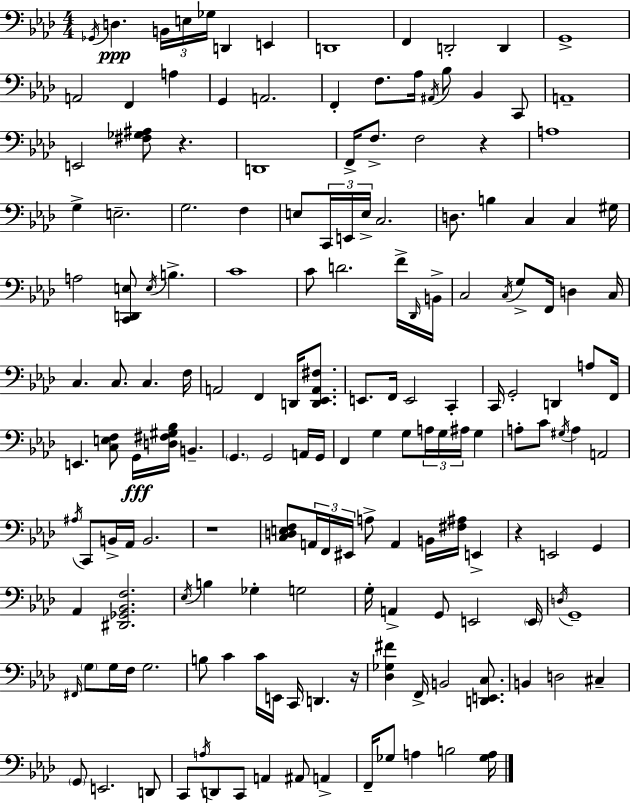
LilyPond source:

{
  \clef bass
  \numericTimeSignature
  \time 4/4
  \key aes \major
  \acciaccatura { ges,16 }\ppp d4. \tuplet 3/2 { b,16 e16 ges16 } d,4 e,4 | d,1 | f,4 d,2-. d,4 | g,1-> | \break a,2 f,4 a4 | g,4 a,2. | f,4-. f8. aes16 \acciaccatura { ais,16 } bes8 bes,4 c,8 | a,1-- | \break e,2 <fis ges ais>8 r4. | d,1 | f,16-> f8.-> f2 r4 | a1 | \break g4-> e2.-- | g2. f4 | e8 \tuplet 3/2 { c,16 e,16 e16-> } c2. | d8. b4 c4 c4 gis16 | \break a2 <c, d, e>8 \acciaccatura { e16 } b4.-> | c'1 | c'8 d'2. f'16-> \grace { des,16 } b,16-> | c2 \acciaccatura { c16 } g8-> f,16 d4 c16 | \break c4. c8. c4. f16 | a,2 f,4 d,16 <d, ees, a, fis>8. | e,8. f,16 e,2 c,4-. | c,16 g,2-. d,4 a8 f,16 | \break e,4. <c e f>8 g,16\fff <d fis gis bes>16 b,4.-- | \parenthesize g,4. g,2 a,16 g,16 | f,4 g4 g8 \tuplet 3/2 { a16 g16 ais16 } g4 | a8-. c'8 \acciaccatura { gis16 } a4 a,2 | \break \acciaccatura { ais16 } c,8 b,16-> aes,16 b,2. | r1 | <c d e f>8 \tuplet 3/2 { a,16 f,16 eis,16 } a8-> a,4 b,16 <fis ais>16 e,4-> | r4 e,2 g,4 | \break aes,4 <dis, ges, bes, f>2. | \acciaccatura { ees16 } b4 ges4-. g2 | g16-. a,4-> g,8 e,2 \parenthesize e,16 | \acciaccatura { d16 } g,1-- | \break \grace { fis,16 } \parenthesize g8 g16 f16 g2. | b8 c'4 c'16 e,16 c,16 d,4. r16 | <des ges fis'>4 f,16-> b,2 <d, e, c>8. | b,4 d2 cis4-- | \break \parenthesize g,8 e,2. d,8 | c,8 \acciaccatura { a16 } d,8 c,8 a,4 ais,8 a,4-> | f,16-- ges8 a4 b2 <ges a>16 | \bar "|."
}